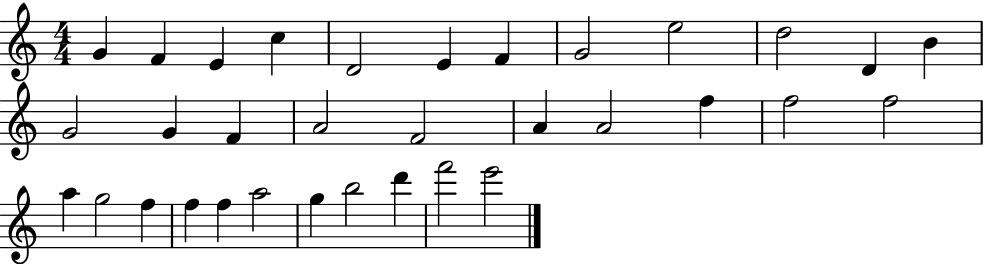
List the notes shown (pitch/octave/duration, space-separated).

G4/q F4/q E4/q C5/q D4/h E4/q F4/q G4/h E5/h D5/h D4/q B4/q G4/h G4/q F4/q A4/h F4/h A4/q A4/h F5/q F5/h F5/h A5/q G5/h F5/q F5/q F5/q A5/h G5/q B5/h D6/q F6/h E6/h